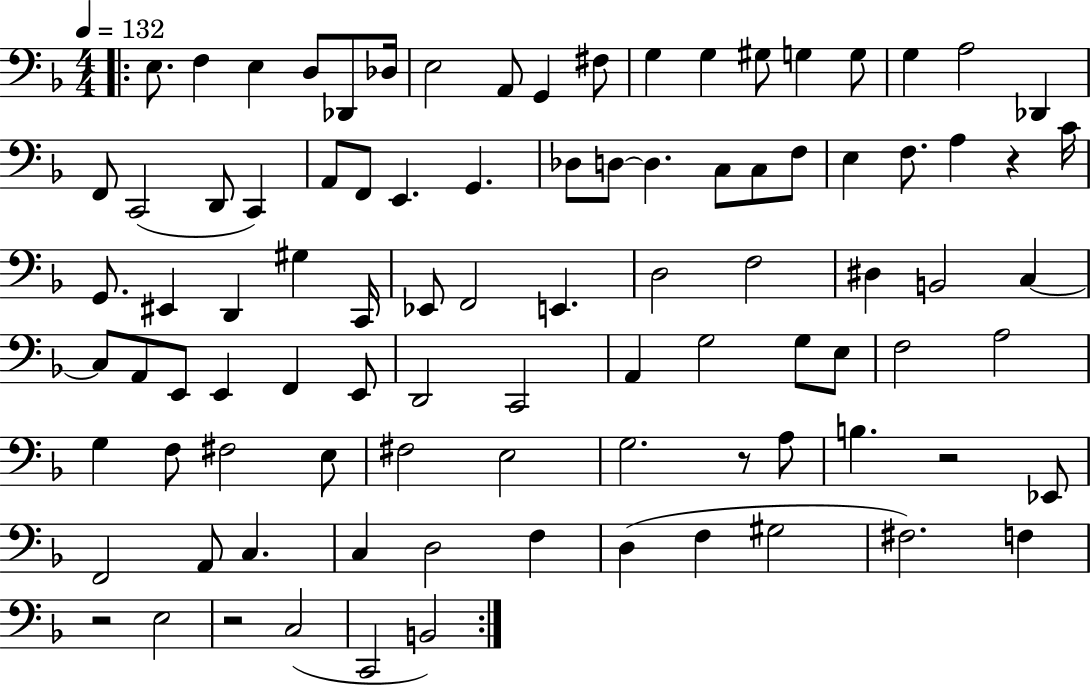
{
  \clef bass
  \numericTimeSignature
  \time 4/4
  \key f \major
  \tempo 4 = 132
  \repeat volta 2 { \bar ".|:" e8. f4 e4 d8 des,8 des16 | e2 a,8 g,4 fis8 | g4 g4 gis8 g4 g8 | g4 a2 des,4 | \break f,8 c,2( d,8 c,4) | a,8 f,8 e,4. g,4. | des8 d8~ d4. c8 c8 f8 | e4 f8. a4 r4 c'16 | \break g,8. eis,4 d,4 gis4 c,16 | ees,8 f,2 e,4. | d2 f2 | dis4 b,2 c4~ | \break c8 a,8 e,8 e,4 f,4 e,8 | d,2 c,2 | a,4 g2 g8 e8 | f2 a2 | \break g4 f8 fis2 e8 | fis2 e2 | g2. r8 a8 | b4. r2 ees,8 | \break f,2 a,8 c4. | c4 d2 f4 | d4( f4 gis2 | fis2.) f4 | \break r2 e2 | r2 c2( | c,2 b,2) | }
}